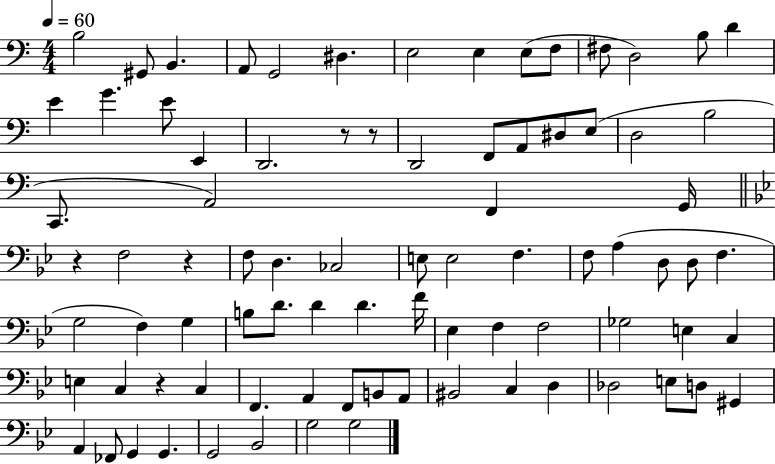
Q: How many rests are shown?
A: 5